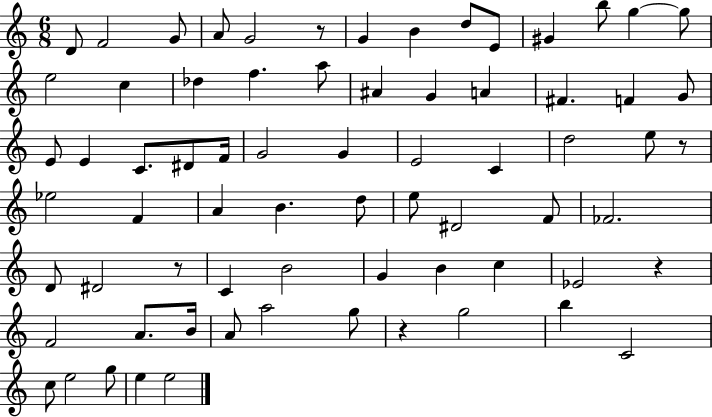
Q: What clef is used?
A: treble